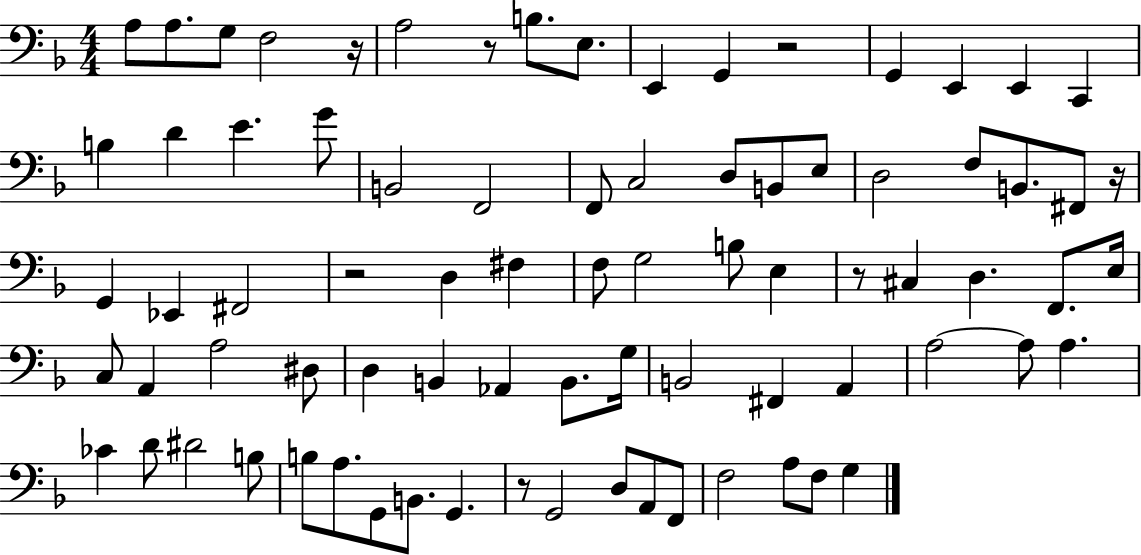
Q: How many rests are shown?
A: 7